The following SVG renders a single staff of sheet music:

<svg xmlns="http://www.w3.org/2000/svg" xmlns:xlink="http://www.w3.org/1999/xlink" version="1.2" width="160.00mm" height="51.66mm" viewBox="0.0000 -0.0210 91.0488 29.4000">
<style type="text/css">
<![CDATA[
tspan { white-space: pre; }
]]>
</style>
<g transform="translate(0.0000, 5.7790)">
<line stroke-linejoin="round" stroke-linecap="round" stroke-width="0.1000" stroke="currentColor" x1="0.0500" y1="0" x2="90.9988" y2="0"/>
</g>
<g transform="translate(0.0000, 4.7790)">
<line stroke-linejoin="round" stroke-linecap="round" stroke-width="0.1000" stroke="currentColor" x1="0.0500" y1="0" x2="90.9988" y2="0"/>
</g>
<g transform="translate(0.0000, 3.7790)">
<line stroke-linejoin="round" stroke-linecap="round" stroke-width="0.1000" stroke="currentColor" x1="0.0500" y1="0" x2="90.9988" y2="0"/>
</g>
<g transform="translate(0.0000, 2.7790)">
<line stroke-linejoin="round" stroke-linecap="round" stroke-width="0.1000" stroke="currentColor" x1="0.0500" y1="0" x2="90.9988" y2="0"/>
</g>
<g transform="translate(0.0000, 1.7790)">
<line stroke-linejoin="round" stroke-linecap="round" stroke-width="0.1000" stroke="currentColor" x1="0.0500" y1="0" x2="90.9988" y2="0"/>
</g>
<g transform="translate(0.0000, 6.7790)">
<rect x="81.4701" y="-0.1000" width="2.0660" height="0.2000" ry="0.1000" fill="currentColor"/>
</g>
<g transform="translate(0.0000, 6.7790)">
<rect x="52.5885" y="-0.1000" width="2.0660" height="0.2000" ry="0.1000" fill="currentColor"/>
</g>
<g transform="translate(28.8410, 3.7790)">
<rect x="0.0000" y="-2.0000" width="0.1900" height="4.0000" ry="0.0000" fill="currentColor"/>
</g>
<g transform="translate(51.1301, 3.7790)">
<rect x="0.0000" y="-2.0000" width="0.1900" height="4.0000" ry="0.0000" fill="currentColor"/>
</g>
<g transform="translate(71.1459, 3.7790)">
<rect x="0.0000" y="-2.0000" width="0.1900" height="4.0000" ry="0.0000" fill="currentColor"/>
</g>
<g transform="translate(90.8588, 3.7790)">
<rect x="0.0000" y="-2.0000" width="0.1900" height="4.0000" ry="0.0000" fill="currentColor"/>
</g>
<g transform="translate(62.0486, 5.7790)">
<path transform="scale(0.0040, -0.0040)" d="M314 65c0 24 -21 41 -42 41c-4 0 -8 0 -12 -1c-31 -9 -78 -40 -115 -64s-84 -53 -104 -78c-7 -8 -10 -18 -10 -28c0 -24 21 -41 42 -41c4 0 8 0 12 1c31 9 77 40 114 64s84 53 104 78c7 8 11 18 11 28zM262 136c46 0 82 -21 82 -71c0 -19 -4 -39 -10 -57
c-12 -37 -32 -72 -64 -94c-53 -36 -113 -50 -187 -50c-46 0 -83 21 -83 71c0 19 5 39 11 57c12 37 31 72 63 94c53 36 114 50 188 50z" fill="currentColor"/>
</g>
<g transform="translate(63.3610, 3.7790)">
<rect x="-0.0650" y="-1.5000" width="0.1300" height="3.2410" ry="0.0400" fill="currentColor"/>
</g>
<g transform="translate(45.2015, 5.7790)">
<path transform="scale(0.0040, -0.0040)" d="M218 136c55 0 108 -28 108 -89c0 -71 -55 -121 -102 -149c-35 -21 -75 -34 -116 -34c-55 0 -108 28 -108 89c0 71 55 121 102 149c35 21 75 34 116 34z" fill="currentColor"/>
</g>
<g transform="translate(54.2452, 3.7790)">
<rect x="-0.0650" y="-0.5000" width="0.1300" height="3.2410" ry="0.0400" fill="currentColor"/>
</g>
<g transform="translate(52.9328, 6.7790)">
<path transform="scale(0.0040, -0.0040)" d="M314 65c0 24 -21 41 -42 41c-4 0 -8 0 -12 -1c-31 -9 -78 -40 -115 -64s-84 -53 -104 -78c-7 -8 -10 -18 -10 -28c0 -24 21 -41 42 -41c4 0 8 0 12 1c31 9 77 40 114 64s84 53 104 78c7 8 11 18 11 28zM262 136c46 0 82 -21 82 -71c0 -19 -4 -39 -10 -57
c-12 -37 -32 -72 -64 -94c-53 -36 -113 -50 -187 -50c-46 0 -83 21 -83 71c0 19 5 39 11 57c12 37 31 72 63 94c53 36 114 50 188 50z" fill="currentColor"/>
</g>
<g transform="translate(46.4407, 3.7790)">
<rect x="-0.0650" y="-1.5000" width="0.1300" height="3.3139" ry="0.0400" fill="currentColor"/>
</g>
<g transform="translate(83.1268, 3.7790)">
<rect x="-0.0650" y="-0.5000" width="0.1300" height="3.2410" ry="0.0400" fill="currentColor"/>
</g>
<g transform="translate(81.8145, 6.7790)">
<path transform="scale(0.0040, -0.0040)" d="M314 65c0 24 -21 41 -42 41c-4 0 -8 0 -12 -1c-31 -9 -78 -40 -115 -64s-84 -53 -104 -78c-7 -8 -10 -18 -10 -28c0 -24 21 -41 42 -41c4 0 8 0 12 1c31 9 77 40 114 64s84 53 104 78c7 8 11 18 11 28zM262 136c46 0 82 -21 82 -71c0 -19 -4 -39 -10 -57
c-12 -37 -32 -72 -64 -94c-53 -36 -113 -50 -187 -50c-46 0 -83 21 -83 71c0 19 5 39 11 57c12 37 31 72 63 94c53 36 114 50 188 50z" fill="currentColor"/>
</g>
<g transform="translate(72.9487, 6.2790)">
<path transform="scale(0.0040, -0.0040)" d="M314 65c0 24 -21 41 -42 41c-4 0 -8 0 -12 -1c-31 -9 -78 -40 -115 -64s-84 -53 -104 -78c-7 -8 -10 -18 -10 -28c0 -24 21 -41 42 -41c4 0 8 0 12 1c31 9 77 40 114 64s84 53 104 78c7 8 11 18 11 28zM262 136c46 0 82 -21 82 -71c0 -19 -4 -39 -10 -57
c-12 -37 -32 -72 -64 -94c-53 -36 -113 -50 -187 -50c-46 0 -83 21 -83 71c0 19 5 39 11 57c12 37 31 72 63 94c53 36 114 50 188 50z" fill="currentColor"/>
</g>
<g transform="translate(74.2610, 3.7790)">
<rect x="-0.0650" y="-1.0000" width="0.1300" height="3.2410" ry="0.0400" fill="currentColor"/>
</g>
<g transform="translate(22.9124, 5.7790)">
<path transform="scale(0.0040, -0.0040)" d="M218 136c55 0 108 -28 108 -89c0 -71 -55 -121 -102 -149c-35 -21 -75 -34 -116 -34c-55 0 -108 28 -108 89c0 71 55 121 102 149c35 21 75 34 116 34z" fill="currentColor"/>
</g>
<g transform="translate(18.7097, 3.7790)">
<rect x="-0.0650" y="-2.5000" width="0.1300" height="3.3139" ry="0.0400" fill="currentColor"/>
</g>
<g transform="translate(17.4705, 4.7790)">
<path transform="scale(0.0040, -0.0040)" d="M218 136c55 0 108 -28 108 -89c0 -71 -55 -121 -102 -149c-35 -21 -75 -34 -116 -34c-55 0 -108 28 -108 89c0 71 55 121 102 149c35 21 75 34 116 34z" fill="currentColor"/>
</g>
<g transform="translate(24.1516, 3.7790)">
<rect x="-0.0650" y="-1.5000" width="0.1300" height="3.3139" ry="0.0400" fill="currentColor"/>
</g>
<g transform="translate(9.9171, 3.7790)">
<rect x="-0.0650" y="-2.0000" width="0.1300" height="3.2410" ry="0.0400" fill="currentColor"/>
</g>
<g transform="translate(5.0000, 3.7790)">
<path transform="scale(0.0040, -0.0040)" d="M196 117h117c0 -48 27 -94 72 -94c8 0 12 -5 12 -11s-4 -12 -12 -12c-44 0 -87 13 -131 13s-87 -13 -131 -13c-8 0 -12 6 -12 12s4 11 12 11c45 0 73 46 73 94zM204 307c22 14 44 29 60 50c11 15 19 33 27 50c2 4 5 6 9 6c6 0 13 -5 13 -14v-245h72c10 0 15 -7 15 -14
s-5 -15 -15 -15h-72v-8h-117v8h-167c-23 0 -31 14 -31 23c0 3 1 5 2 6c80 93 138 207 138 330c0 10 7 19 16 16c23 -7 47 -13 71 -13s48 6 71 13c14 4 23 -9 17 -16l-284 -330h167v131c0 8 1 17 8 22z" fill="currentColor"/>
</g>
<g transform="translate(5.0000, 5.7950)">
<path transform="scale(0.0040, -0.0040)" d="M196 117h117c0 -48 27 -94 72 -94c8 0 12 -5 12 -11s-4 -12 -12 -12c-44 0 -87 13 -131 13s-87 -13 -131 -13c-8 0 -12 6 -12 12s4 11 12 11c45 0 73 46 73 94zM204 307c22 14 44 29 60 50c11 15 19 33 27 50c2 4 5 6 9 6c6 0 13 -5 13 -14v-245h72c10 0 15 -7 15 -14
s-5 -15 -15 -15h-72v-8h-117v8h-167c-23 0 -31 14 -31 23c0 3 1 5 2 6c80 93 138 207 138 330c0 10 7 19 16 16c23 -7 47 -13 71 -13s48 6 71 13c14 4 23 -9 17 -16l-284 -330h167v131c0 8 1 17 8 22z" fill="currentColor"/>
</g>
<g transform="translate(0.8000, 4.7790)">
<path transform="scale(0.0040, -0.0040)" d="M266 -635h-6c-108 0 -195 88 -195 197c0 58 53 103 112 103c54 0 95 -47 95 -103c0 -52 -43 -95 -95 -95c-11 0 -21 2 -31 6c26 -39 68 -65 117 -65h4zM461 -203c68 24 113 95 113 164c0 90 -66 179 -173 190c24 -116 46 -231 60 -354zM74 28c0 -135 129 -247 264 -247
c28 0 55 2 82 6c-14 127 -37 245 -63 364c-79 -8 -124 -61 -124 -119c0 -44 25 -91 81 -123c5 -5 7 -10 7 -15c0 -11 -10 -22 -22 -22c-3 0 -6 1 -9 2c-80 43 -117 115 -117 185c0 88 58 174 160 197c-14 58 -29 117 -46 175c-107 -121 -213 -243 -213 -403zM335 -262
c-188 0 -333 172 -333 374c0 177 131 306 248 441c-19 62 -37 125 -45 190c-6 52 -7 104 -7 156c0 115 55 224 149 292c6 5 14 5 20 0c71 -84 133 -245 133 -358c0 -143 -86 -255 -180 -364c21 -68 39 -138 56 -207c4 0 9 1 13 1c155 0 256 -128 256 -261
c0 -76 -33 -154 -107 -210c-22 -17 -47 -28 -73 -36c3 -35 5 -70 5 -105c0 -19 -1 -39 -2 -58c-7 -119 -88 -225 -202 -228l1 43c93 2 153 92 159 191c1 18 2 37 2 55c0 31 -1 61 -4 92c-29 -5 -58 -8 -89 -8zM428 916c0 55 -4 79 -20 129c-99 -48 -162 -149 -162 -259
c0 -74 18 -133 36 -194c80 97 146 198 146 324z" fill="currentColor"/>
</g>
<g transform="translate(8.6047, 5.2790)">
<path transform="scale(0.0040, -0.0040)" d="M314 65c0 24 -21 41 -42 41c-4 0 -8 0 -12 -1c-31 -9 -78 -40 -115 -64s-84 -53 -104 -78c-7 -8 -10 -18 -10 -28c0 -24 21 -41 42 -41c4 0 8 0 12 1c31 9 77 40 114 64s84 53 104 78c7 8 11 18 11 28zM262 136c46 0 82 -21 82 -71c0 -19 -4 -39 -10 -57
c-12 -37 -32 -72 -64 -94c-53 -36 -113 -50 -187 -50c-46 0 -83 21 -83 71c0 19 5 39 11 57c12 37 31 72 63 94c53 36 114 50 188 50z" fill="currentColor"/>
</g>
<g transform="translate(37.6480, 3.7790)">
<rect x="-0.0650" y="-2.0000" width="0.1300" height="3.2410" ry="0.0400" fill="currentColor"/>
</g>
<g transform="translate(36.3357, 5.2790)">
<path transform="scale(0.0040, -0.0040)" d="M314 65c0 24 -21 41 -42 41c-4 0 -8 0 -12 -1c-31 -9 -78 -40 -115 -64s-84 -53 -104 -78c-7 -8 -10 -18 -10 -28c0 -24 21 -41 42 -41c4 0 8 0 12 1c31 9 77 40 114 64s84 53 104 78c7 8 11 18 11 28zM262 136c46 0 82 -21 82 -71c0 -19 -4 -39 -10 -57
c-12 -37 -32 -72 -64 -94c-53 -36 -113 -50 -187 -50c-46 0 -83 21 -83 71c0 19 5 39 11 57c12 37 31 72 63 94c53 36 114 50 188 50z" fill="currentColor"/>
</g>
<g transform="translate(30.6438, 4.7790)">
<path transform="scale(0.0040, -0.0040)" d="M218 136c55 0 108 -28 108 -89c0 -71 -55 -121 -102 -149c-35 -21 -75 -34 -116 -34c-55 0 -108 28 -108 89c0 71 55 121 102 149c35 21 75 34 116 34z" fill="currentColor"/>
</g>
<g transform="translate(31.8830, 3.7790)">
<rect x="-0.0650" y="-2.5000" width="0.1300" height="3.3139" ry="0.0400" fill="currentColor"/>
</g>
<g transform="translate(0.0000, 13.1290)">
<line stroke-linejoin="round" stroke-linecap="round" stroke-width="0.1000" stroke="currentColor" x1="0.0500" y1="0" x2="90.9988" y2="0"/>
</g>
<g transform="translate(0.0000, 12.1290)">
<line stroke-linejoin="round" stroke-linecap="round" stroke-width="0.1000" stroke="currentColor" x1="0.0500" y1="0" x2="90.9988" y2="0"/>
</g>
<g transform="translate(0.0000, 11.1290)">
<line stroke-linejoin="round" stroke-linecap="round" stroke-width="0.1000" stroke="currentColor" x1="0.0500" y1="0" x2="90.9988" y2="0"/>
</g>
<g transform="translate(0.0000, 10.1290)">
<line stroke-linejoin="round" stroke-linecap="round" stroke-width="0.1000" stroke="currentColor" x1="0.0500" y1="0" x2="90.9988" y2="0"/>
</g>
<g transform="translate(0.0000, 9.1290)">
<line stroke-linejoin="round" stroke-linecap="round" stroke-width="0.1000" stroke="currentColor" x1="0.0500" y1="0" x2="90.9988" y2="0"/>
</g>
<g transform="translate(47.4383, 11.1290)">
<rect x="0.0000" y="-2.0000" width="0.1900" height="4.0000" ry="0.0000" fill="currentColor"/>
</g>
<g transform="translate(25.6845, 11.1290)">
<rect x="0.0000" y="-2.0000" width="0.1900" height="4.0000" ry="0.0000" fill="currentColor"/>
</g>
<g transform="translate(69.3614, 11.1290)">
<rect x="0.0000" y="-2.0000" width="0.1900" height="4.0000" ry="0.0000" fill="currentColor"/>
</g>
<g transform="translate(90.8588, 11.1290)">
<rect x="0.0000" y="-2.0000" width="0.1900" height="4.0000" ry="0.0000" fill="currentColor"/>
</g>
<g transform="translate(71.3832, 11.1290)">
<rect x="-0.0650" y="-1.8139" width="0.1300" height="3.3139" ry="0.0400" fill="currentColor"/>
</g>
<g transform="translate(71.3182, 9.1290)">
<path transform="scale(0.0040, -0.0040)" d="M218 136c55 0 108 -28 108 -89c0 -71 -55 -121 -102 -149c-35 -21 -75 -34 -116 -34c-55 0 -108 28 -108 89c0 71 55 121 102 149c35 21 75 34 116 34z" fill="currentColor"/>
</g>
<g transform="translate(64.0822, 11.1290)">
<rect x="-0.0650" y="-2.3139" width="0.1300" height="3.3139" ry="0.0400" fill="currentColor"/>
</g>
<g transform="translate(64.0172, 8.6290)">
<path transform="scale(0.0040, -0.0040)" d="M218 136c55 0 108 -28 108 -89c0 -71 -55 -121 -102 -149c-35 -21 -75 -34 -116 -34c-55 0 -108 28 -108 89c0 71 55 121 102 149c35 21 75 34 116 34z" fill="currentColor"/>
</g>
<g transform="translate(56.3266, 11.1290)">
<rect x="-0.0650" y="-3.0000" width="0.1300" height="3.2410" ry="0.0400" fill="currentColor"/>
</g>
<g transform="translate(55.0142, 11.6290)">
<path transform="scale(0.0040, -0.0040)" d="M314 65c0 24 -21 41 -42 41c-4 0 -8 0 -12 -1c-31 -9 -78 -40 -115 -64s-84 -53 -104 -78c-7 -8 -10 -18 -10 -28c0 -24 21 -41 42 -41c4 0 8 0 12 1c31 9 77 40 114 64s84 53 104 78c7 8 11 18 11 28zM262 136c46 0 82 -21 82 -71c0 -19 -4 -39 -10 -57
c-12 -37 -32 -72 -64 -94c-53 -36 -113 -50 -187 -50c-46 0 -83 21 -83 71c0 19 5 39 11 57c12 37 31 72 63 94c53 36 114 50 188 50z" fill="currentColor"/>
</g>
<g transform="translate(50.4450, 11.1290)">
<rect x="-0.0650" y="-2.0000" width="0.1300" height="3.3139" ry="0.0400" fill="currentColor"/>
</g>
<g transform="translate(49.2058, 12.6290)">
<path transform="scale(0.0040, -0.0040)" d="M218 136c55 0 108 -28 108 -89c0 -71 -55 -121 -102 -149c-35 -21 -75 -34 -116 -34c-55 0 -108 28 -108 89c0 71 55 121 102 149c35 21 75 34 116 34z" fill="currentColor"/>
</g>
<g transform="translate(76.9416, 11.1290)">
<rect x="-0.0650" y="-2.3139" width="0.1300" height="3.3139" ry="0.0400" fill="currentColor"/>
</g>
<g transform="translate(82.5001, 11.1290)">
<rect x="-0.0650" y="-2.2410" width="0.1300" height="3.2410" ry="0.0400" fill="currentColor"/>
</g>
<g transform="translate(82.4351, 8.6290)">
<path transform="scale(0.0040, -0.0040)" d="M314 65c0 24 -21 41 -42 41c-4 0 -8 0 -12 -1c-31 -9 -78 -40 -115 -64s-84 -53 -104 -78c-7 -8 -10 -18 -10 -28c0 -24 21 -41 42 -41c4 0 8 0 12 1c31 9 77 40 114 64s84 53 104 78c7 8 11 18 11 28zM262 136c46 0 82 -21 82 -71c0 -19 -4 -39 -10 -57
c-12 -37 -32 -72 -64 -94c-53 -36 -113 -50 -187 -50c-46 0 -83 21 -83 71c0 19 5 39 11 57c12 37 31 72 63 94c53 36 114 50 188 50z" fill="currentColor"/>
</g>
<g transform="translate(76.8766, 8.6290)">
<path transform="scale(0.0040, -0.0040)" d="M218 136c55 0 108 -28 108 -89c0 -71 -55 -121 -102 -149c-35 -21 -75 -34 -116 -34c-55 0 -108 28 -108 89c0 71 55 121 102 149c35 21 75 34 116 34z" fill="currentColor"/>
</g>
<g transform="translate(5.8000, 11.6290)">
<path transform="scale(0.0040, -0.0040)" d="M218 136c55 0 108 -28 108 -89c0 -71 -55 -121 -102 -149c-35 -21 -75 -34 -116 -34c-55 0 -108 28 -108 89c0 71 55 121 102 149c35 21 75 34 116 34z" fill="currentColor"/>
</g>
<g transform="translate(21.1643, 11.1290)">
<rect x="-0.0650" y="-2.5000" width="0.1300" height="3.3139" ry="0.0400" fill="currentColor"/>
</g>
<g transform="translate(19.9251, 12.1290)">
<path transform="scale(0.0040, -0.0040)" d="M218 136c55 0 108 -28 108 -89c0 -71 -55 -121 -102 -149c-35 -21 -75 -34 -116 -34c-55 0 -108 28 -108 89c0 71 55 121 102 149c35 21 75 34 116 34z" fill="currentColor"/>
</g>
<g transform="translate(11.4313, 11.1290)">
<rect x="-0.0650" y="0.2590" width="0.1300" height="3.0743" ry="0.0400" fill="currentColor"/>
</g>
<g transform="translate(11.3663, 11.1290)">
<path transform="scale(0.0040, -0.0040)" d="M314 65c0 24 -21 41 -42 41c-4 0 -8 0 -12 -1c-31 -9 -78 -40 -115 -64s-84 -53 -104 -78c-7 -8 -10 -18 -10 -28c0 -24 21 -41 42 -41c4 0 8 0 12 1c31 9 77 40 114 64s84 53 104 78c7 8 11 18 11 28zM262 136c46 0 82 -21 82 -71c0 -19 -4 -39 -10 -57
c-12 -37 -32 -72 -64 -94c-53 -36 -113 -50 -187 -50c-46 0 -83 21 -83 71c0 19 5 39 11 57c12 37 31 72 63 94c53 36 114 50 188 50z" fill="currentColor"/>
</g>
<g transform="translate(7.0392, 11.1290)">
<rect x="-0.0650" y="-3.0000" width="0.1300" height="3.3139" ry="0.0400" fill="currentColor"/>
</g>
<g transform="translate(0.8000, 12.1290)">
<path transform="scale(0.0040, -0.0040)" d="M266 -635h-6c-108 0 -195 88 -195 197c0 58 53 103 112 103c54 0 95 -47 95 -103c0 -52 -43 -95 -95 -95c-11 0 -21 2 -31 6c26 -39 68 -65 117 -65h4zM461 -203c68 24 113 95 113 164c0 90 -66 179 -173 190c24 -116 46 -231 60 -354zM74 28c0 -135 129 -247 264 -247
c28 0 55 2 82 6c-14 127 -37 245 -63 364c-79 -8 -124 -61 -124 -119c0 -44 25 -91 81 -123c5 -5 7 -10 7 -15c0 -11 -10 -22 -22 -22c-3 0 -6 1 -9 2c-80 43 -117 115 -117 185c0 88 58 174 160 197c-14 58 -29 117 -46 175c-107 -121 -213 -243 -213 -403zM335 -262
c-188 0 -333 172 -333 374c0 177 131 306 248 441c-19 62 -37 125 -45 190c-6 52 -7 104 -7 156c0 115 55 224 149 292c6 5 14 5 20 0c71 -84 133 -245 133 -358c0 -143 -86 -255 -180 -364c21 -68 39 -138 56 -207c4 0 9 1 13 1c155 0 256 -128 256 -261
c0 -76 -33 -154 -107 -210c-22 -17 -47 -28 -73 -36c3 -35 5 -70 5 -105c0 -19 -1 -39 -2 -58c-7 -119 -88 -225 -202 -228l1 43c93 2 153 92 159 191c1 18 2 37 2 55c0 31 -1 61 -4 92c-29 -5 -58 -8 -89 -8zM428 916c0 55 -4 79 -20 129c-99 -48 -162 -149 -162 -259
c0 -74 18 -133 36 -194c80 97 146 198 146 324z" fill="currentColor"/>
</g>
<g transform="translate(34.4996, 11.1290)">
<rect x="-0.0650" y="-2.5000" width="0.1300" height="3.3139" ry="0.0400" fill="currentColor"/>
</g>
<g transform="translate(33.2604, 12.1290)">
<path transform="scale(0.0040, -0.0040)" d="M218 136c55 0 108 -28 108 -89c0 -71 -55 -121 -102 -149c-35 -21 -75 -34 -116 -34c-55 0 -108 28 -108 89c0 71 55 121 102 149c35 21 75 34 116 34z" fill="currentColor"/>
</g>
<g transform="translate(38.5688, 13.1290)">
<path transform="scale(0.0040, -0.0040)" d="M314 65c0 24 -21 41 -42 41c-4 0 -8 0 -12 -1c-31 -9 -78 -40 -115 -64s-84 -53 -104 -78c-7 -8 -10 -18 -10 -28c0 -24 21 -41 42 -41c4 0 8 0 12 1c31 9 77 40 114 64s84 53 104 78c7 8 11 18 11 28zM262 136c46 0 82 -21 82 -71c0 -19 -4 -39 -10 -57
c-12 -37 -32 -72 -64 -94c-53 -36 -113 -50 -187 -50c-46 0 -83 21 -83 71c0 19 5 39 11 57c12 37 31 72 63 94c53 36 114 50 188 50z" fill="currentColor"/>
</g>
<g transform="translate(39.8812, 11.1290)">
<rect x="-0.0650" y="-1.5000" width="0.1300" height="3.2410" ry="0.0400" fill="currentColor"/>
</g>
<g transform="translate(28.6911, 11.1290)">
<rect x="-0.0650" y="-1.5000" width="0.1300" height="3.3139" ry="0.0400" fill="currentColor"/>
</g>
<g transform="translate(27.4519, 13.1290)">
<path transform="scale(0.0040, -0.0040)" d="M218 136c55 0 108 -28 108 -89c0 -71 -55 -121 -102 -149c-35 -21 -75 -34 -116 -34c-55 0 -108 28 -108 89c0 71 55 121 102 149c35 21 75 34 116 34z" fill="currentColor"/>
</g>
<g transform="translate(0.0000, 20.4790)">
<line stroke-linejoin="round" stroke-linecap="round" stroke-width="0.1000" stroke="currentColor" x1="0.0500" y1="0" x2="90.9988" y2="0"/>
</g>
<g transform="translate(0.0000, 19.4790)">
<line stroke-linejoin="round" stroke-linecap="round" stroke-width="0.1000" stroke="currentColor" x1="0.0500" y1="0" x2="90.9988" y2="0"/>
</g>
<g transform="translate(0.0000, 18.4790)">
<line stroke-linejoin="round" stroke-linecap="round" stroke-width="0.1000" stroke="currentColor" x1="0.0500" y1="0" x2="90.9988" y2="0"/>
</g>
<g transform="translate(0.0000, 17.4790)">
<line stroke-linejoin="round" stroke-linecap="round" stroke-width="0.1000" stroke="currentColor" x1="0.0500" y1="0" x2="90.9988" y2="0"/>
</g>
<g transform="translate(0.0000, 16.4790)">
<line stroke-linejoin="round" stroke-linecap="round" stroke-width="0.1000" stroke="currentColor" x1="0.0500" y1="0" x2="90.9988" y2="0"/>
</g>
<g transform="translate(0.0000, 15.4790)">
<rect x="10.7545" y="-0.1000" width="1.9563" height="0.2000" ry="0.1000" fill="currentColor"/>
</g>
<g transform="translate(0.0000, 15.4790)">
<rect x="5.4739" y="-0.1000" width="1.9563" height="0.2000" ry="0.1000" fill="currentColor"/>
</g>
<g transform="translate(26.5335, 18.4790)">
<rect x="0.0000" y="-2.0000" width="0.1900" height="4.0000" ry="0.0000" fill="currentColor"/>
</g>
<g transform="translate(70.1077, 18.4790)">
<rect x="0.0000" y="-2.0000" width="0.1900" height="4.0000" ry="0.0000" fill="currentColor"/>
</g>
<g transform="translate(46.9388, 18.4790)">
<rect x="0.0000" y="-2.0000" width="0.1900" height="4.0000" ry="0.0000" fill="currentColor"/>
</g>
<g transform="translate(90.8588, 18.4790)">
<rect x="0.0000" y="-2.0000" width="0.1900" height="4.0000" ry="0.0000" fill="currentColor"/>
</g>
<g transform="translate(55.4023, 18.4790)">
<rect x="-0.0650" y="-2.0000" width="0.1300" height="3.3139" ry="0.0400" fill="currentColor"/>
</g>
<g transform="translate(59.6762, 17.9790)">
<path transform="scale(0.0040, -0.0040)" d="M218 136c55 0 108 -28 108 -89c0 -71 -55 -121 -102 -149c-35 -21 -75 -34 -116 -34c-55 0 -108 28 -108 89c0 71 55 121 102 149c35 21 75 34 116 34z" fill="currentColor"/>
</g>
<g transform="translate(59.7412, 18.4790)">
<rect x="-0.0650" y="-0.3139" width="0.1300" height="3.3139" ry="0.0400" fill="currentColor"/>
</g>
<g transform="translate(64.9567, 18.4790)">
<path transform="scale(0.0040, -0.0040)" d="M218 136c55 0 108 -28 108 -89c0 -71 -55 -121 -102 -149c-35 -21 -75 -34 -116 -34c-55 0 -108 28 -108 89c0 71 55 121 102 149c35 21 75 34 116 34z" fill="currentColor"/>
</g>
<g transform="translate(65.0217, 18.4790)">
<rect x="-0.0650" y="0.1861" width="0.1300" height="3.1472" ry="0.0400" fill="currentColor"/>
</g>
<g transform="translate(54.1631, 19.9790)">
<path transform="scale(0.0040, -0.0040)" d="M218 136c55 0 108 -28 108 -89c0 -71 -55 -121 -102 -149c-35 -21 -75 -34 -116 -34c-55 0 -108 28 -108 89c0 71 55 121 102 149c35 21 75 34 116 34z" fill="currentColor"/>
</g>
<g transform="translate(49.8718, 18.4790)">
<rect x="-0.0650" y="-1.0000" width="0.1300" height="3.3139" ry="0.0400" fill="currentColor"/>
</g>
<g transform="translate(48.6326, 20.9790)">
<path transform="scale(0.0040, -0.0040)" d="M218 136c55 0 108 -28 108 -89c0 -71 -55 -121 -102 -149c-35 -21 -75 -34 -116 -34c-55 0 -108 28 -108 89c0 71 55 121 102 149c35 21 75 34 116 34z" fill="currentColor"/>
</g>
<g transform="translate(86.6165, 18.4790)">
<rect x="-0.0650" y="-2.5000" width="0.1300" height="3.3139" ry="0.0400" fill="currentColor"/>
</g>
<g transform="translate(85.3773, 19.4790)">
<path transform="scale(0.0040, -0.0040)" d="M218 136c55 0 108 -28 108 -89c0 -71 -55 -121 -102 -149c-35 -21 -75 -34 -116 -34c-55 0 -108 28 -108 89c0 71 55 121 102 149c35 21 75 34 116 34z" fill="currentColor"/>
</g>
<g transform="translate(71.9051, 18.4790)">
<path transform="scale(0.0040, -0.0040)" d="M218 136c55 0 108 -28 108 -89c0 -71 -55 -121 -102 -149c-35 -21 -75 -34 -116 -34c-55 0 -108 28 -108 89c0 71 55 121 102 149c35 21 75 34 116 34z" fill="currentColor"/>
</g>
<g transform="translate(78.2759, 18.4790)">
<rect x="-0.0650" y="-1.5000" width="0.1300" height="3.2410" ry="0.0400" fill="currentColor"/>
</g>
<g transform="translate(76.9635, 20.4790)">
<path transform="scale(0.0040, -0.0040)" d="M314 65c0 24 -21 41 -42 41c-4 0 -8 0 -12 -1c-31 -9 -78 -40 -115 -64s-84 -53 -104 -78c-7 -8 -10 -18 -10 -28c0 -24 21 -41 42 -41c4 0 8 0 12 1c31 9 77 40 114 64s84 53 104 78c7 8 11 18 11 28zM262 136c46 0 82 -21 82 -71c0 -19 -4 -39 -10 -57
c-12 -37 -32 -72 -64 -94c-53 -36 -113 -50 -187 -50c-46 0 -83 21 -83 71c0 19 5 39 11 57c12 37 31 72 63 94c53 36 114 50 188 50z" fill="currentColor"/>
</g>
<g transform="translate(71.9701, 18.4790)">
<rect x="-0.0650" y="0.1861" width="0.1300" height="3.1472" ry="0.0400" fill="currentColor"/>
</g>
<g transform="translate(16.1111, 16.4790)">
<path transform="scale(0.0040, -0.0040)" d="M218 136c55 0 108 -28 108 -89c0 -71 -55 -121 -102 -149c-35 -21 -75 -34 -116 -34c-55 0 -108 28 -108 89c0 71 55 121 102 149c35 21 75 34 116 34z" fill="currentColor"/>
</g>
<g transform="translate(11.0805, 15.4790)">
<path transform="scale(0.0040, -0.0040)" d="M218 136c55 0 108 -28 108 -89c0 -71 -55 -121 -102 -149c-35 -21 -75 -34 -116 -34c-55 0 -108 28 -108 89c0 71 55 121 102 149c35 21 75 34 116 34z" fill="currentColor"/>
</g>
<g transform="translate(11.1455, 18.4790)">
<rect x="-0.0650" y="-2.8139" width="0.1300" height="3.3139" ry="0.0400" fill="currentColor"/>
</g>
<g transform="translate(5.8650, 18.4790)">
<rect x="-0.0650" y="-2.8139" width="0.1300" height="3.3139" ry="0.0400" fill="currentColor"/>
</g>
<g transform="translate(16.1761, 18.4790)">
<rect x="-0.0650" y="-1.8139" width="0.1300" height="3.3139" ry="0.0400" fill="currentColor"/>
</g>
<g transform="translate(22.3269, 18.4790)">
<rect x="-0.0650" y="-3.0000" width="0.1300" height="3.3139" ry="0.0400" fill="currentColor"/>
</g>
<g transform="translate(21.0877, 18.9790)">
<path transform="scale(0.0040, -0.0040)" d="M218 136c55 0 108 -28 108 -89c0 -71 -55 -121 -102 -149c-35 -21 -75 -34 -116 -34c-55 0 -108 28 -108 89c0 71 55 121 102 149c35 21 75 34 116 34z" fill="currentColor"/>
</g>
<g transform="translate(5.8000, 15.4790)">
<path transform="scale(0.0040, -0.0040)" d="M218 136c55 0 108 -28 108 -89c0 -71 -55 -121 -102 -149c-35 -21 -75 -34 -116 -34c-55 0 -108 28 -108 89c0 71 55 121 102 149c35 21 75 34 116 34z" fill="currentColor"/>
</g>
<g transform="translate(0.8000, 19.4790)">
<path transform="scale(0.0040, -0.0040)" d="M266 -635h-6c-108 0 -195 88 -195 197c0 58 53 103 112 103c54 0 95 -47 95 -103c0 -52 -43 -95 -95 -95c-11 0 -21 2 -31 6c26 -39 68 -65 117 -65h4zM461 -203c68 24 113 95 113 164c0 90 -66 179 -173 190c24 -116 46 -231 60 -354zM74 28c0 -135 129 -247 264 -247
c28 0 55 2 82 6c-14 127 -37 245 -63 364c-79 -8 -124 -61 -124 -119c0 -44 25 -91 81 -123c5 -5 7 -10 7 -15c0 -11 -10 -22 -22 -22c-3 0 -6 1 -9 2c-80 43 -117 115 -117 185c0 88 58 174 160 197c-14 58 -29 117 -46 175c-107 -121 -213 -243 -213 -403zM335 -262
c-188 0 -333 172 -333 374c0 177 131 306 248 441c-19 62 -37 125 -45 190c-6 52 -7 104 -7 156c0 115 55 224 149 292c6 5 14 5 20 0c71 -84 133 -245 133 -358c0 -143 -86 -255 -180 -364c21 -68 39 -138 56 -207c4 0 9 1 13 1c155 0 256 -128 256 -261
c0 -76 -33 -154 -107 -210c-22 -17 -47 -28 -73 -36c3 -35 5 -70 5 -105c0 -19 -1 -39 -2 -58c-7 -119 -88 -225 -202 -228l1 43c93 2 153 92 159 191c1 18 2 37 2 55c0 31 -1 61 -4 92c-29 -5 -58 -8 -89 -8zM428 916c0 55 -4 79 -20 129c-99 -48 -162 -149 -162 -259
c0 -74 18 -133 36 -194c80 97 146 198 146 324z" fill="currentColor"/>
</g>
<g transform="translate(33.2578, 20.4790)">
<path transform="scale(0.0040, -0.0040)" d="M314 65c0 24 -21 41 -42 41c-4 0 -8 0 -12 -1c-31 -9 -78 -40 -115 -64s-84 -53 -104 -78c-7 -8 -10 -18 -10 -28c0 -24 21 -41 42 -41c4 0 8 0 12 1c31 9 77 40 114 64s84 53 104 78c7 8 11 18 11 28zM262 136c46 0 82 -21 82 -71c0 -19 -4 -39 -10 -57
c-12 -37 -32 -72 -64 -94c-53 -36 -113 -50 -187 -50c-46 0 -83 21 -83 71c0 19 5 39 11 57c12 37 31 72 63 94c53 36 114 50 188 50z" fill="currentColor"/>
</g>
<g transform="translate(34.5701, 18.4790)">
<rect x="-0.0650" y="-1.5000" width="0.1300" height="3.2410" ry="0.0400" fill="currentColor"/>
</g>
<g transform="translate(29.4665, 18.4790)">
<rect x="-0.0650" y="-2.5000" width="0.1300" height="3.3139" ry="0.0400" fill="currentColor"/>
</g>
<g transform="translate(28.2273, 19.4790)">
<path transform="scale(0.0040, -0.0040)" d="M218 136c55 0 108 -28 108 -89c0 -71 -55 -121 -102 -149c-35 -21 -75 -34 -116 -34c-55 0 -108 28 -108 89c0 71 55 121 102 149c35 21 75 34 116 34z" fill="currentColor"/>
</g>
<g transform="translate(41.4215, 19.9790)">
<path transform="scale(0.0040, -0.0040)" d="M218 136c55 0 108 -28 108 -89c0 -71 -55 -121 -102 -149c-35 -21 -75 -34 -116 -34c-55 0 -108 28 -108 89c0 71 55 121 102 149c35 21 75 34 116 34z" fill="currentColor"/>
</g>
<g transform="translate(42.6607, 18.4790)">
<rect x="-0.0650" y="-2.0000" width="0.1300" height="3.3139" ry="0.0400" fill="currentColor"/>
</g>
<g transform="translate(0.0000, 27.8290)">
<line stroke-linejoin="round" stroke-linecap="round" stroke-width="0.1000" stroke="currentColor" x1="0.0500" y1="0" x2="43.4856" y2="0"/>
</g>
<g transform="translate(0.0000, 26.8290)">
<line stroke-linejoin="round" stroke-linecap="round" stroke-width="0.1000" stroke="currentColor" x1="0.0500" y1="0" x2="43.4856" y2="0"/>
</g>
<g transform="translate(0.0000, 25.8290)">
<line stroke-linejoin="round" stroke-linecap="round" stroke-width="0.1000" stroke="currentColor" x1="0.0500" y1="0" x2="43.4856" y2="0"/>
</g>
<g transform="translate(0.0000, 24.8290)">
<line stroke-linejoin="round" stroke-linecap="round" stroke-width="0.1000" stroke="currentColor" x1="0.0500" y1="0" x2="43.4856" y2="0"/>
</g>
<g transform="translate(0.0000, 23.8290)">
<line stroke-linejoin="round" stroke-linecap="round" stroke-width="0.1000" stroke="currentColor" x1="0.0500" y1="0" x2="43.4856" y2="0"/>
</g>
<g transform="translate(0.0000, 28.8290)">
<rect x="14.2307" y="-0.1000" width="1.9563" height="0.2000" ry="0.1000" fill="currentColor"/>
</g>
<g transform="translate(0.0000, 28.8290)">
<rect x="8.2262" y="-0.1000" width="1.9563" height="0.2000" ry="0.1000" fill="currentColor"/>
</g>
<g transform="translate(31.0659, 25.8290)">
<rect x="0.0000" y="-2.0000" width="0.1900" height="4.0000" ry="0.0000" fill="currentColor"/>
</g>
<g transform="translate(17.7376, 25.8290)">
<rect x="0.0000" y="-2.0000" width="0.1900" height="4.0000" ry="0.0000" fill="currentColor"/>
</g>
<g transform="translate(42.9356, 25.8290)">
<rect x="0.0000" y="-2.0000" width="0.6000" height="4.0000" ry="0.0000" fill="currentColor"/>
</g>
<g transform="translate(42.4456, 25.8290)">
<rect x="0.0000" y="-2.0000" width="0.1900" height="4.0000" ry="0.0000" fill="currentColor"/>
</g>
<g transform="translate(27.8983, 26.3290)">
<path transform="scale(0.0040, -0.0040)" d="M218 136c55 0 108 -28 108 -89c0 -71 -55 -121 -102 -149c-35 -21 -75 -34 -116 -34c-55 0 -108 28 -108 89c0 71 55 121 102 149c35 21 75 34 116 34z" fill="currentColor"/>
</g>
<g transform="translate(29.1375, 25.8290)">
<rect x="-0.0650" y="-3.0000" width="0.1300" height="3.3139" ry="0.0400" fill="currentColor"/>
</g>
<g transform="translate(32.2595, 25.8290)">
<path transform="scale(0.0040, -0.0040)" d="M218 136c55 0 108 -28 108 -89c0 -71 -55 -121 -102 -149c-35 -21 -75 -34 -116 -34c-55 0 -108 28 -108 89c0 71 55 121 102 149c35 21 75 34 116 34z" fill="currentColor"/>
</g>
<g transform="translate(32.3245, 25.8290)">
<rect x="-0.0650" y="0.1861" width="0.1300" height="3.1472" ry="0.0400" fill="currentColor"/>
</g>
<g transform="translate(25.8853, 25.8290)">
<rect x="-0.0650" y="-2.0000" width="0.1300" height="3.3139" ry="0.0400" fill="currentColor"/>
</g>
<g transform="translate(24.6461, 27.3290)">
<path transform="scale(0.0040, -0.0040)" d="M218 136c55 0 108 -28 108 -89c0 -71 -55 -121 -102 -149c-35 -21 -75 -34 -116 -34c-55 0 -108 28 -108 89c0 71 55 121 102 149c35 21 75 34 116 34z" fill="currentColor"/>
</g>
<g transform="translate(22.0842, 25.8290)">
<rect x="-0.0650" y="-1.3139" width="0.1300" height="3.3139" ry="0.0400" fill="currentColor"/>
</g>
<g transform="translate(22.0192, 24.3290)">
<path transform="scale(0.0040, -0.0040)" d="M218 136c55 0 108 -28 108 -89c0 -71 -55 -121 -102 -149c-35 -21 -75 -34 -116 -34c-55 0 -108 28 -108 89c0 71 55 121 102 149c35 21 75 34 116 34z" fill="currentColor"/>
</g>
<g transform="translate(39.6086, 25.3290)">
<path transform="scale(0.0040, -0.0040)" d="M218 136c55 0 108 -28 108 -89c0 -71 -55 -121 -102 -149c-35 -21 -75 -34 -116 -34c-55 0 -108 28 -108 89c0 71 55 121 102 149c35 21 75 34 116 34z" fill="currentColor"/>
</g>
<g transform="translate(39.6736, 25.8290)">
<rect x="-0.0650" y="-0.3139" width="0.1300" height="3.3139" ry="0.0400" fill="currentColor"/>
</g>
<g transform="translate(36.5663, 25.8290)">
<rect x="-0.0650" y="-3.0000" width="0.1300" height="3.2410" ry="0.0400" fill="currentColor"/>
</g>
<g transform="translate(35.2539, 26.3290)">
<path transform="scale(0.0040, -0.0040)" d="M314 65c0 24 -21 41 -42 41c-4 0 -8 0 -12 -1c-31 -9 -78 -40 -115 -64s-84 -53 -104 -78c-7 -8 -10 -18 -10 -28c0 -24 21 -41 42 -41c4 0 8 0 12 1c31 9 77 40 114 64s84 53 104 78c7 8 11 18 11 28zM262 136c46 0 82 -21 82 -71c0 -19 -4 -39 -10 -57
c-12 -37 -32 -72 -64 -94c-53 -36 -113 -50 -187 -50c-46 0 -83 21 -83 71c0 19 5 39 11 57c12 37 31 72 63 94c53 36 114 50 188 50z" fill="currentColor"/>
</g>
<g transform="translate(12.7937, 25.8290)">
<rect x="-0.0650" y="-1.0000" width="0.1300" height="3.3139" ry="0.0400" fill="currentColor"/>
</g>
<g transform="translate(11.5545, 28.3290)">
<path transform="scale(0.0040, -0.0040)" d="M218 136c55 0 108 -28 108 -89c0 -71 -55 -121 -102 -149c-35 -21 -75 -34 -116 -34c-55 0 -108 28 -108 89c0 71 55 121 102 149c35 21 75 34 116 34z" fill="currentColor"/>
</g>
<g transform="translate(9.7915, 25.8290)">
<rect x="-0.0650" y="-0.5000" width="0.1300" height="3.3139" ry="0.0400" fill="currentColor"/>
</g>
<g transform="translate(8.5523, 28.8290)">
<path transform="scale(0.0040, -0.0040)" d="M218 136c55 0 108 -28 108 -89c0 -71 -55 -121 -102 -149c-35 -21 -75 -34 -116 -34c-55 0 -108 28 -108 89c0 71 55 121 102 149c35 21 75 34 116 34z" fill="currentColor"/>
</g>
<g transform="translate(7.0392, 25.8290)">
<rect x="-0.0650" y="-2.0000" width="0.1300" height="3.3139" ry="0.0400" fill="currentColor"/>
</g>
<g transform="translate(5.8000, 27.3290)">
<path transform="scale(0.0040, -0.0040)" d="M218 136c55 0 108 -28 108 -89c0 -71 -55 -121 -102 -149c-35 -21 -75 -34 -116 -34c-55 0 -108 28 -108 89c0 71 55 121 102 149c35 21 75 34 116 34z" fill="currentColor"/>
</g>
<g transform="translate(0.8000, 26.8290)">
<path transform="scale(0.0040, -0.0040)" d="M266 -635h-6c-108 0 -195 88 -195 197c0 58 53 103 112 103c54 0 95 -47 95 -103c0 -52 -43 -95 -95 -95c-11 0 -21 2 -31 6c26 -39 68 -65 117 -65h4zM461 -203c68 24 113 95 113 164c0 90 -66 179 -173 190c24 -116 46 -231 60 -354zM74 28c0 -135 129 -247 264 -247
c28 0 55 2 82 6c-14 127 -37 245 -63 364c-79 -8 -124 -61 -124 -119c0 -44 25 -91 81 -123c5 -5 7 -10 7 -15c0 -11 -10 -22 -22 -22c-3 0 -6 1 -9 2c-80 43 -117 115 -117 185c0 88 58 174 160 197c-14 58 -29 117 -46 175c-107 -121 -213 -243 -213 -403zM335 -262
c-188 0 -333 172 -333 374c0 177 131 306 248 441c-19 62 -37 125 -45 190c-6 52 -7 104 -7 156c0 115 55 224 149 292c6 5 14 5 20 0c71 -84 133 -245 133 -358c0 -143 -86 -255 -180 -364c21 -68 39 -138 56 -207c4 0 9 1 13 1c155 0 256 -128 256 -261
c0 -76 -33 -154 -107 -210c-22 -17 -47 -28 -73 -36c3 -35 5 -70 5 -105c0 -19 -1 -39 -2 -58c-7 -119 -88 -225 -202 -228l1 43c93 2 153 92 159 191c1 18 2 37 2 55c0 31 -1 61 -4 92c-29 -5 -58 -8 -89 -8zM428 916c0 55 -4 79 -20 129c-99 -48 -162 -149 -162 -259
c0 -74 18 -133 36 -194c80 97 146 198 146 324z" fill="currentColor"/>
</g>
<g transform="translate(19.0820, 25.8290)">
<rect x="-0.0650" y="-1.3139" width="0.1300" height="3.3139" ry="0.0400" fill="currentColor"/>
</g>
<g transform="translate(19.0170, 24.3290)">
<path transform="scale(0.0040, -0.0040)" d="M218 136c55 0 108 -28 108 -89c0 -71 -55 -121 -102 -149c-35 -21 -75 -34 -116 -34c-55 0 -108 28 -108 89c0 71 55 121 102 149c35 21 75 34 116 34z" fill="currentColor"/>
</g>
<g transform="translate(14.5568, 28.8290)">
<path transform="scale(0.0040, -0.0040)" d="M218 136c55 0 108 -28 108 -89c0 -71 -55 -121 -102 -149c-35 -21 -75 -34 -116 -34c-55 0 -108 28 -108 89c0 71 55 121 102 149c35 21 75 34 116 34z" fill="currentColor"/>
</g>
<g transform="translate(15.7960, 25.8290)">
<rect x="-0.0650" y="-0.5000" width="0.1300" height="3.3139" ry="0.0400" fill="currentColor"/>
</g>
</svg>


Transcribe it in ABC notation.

X:1
T:
M:4/4
L:1/8
K:C
F4 G2 E2 | G2 F4 E2 | C4 E4 | D4 C4 |
A2 B4 G2 | E2 G2 E4 | F2 A4 g2 | f2 g2 g4 |
a2 a2 f2 A2 | G2 E4 F2 | D2 F2 c2 B2 | B2 E4 G2 |
F2 C2 D2 C2 | e2 e2 F2 A2 | B2 A4 c2 |]